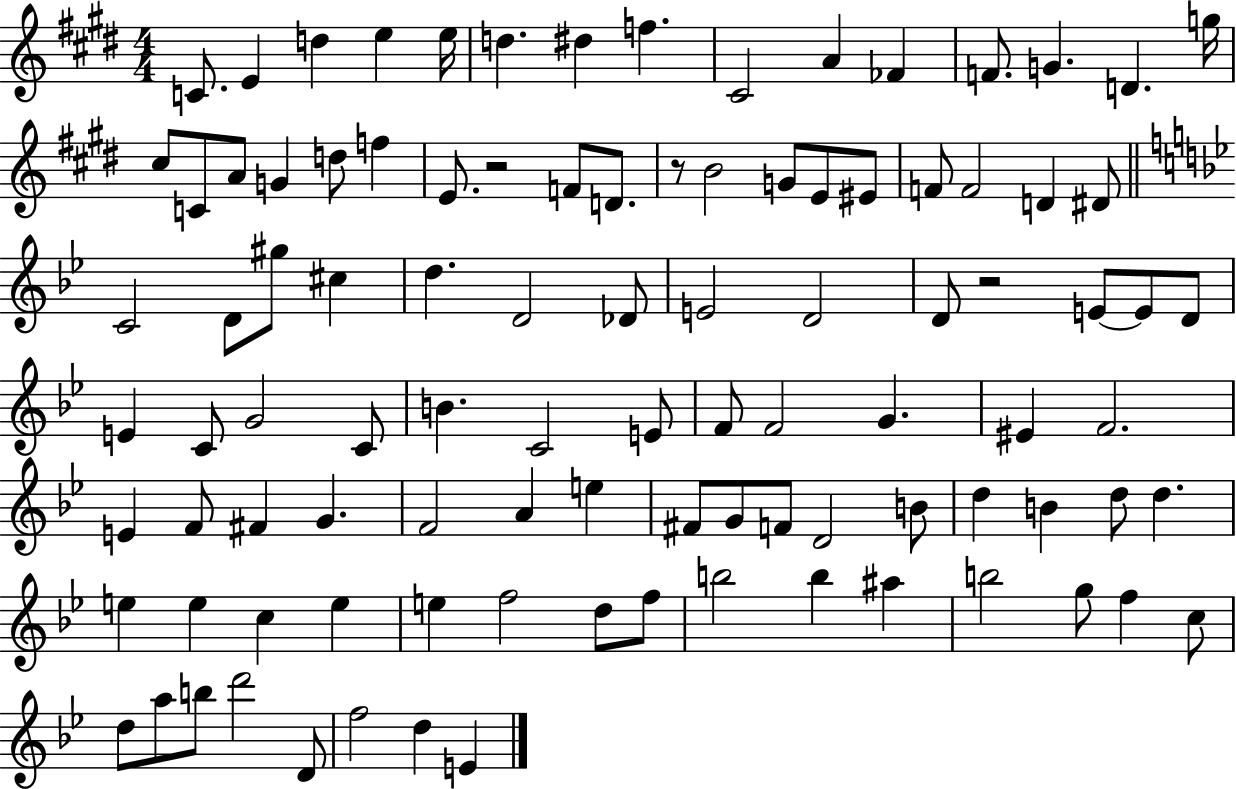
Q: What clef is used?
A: treble